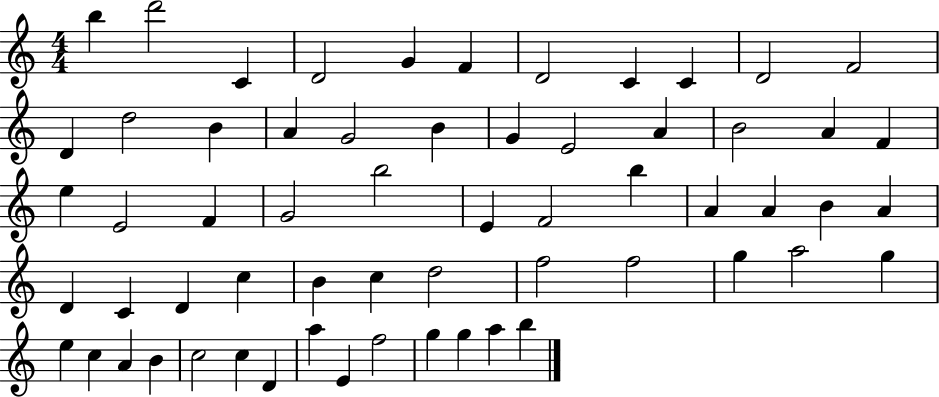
{
  \clef treble
  \numericTimeSignature
  \time 4/4
  \key c \major
  b''4 d'''2 c'4 | d'2 g'4 f'4 | d'2 c'4 c'4 | d'2 f'2 | \break d'4 d''2 b'4 | a'4 g'2 b'4 | g'4 e'2 a'4 | b'2 a'4 f'4 | \break e''4 e'2 f'4 | g'2 b''2 | e'4 f'2 b''4 | a'4 a'4 b'4 a'4 | \break d'4 c'4 d'4 c''4 | b'4 c''4 d''2 | f''2 f''2 | g''4 a''2 g''4 | \break e''4 c''4 a'4 b'4 | c''2 c''4 d'4 | a''4 e'4 f''2 | g''4 g''4 a''4 b''4 | \break \bar "|."
}